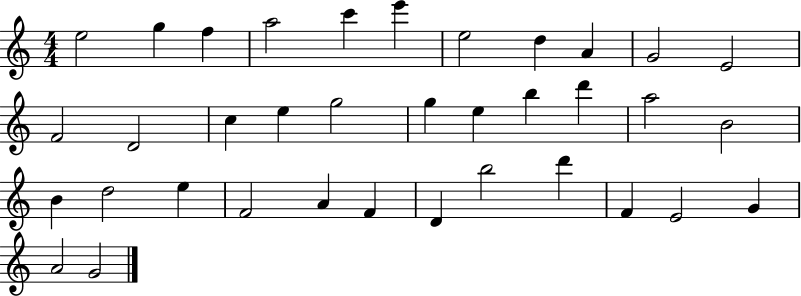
{
  \clef treble
  \numericTimeSignature
  \time 4/4
  \key c \major
  e''2 g''4 f''4 | a''2 c'''4 e'''4 | e''2 d''4 a'4 | g'2 e'2 | \break f'2 d'2 | c''4 e''4 g''2 | g''4 e''4 b''4 d'''4 | a''2 b'2 | \break b'4 d''2 e''4 | f'2 a'4 f'4 | d'4 b''2 d'''4 | f'4 e'2 g'4 | \break a'2 g'2 | \bar "|."
}